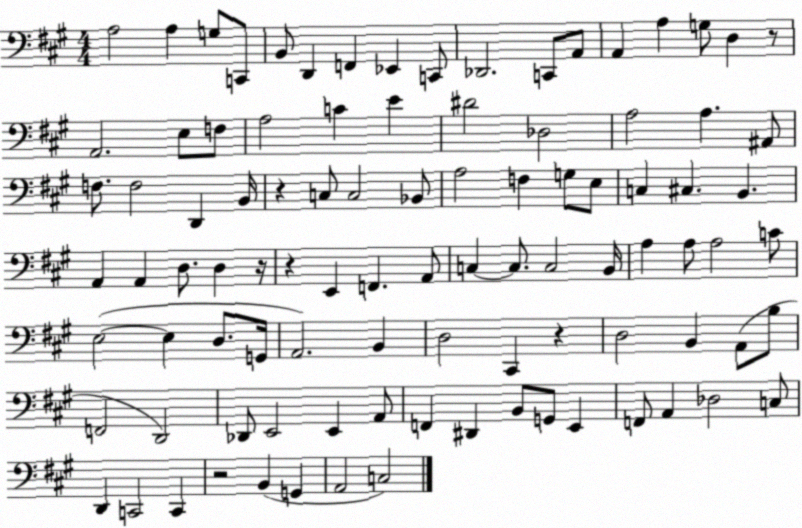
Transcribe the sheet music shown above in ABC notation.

X:1
T:
M:4/4
L:1/8
K:A clef=bass
A,4 A,2 =G, =C,, | B,, D,,2 =F,,2 _E,,2 =C,, | _D,,6 =C,, A,, | A,,2 A,2 =G, D,2 z |
A,,6 E, =F, | A,4 =C2 E2 | ^D4 _D,4 | A,4 A,3 ^A,, |
=F,3/2 =F,4 D,,2 B,,/2 | z2 =C, =C,4 _B,, | A,4 =F,2 =G, E, | =C,2 ^C,3 B,,3 |
A,,2 A,,2 D,3/2 D,2 z/2 | z2 E,,2 =F,,3 A,, | =C,2- =C,3/2 =C,4 B,,/2 | A,2 A, A,4 =C |
(E,4- E,2 D,3/2 =G,,/2 | A,,6) B,,2 | D,4 C,,2 z2 | D,4 B,,2 (A,, B, |
=F,,4 D,,4) | _D,, E,,4 E,,2 A,, | =F,,2 ^D,,2 B,, =G,, E,,2 | =F,, A,,2 _D,4 =C, |
D,,2 =C,,4 =C,,2 | z4 (B,,2 =G,,2 | A,,4 =C,4) |]